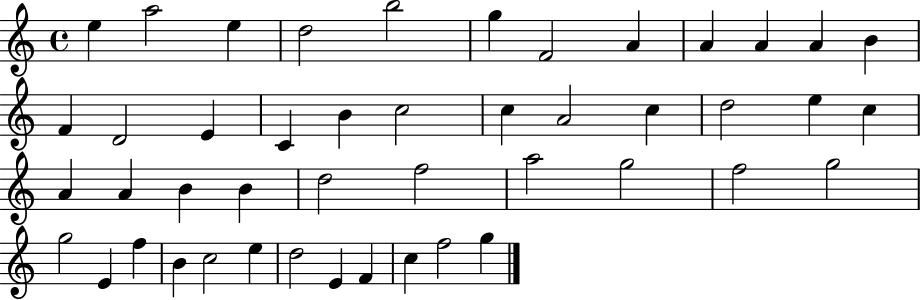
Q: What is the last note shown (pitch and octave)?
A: G5